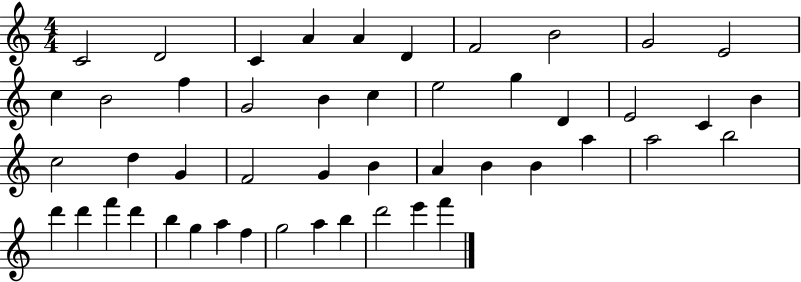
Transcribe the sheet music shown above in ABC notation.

X:1
T:
M:4/4
L:1/8
K:C
C4 D4 | C2 A2 A2 D2 | F4 B4 | G4 E4 |
c2 B4 f2 | G4 B2 c2 | e4 g2 D2 | E4 C2 B2 |
c4 d2 G2 | F4 G2 B2 | A2 B2 B2 a2 | a4 b4 |
d'2 d'2 f'2 d'2 | b2 g2 a2 f2 | g4 a2 b2 | d'4 e'2 f'2 |]